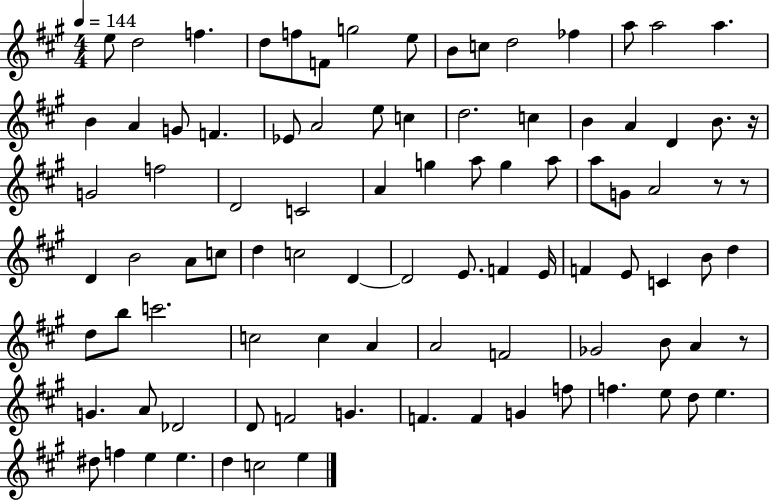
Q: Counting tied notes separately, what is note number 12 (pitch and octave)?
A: Fb5